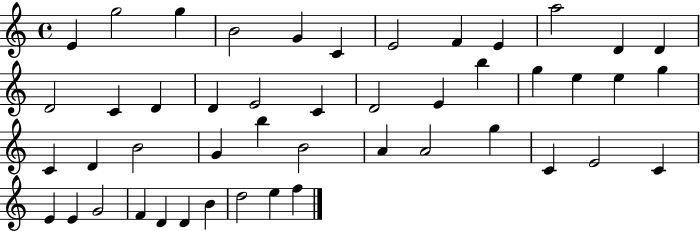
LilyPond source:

{
  \clef treble
  \time 4/4
  \defaultTimeSignature
  \key c \major
  e'4 g''2 g''4 | b'2 g'4 c'4 | e'2 f'4 e'4 | a''2 d'4 d'4 | \break d'2 c'4 d'4 | d'4 e'2 c'4 | d'2 e'4 b''4 | g''4 e''4 e''4 g''4 | \break c'4 d'4 b'2 | g'4 b''4 b'2 | a'4 a'2 g''4 | c'4 e'2 c'4 | \break e'4 e'4 g'2 | f'4 d'4 d'4 b'4 | d''2 e''4 f''4 | \bar "|."
}